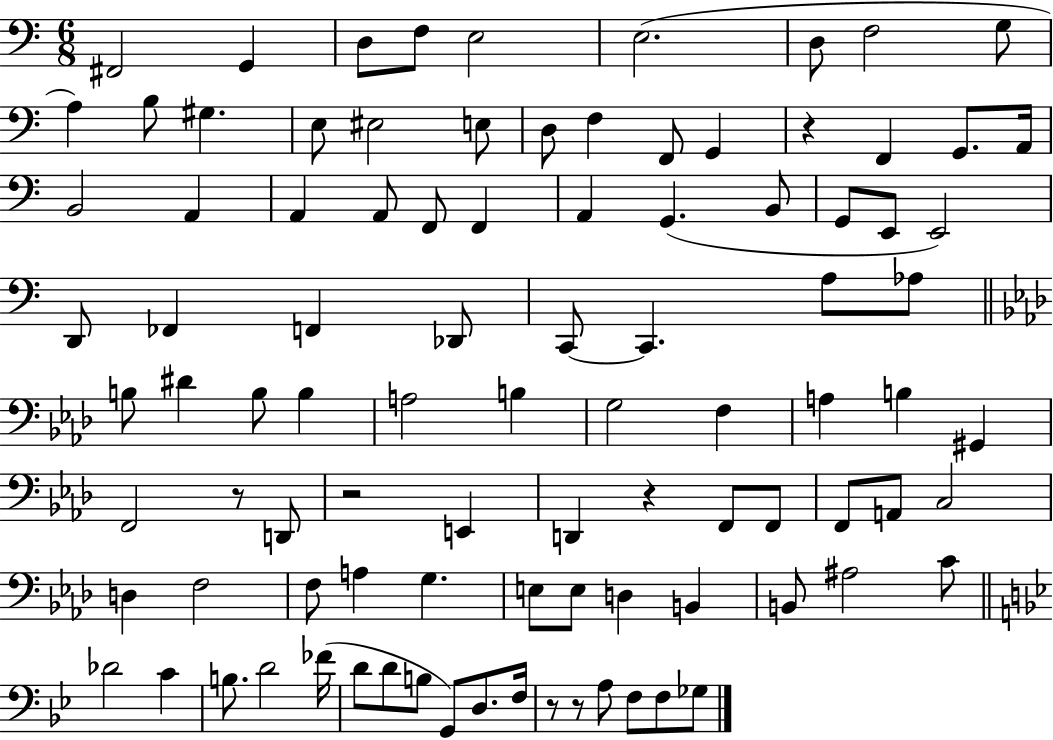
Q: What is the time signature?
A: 6/8